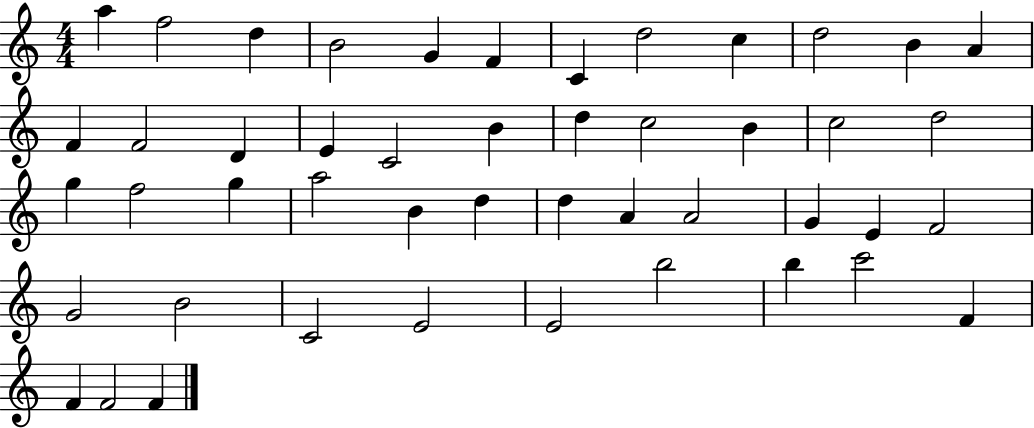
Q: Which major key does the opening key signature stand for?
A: C major